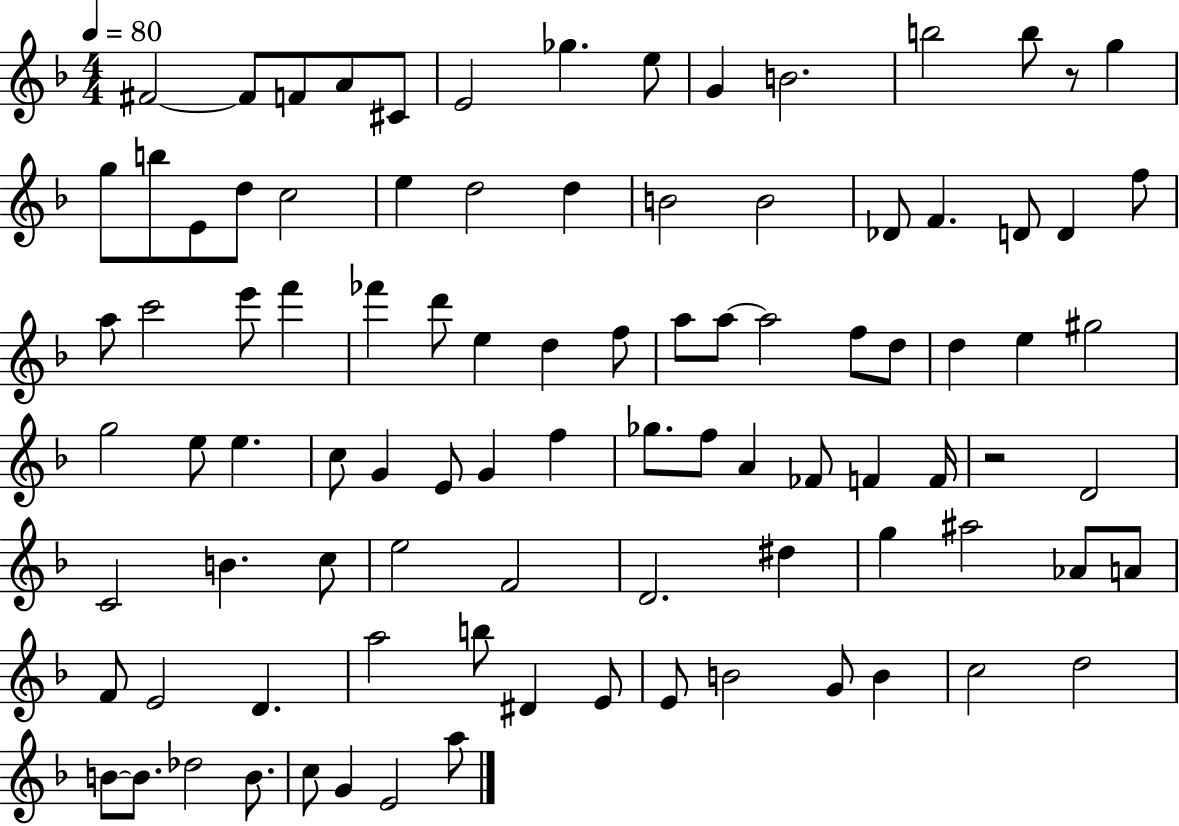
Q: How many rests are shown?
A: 2